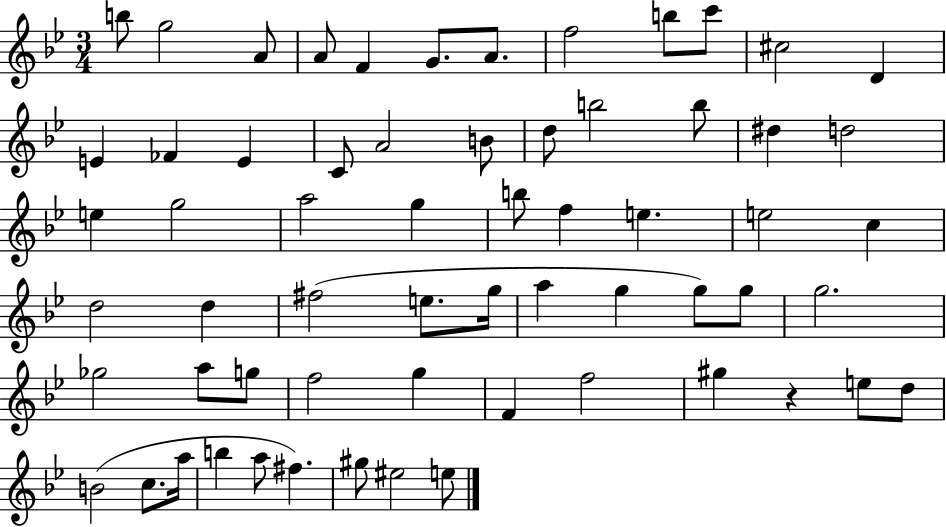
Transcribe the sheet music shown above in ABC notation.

X:1
T:
M:3/4
L:1/8
K:Bb
=b g4 A | A F2 G3/2 A3/2 | f4 =b c' | ^c4 D2 |
=E2 _F2 =E2 | C A4 =B | d =b4 =b | ^d2 =d4 |
=e2 g4 | a4 g2 | =b f2 =e3 | =e4 c2 |
d4 d2 | (^f4 =e3/2 g/2 | a2 g2 g) g | g6 |
_g4 a =g | f4 g2 | F2 f4 | ^g2 z2 =e d |
(=B4 c3/2 a/2 | =b2 a ^f3) | ^g ^e4 =e |]